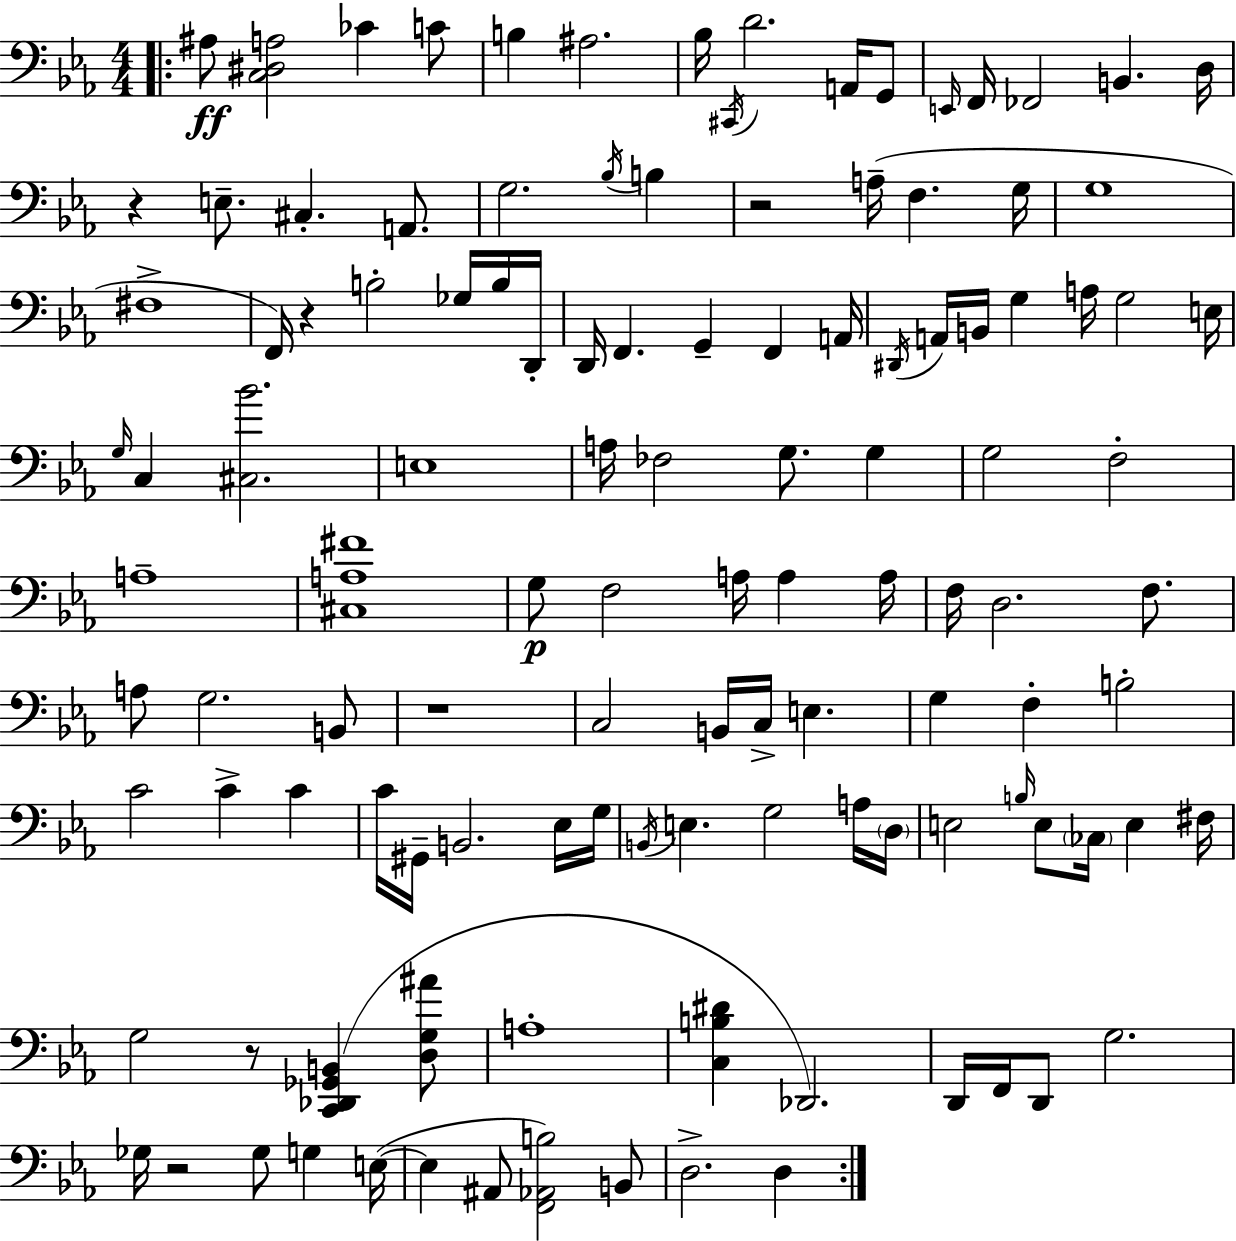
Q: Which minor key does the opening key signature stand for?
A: C minor